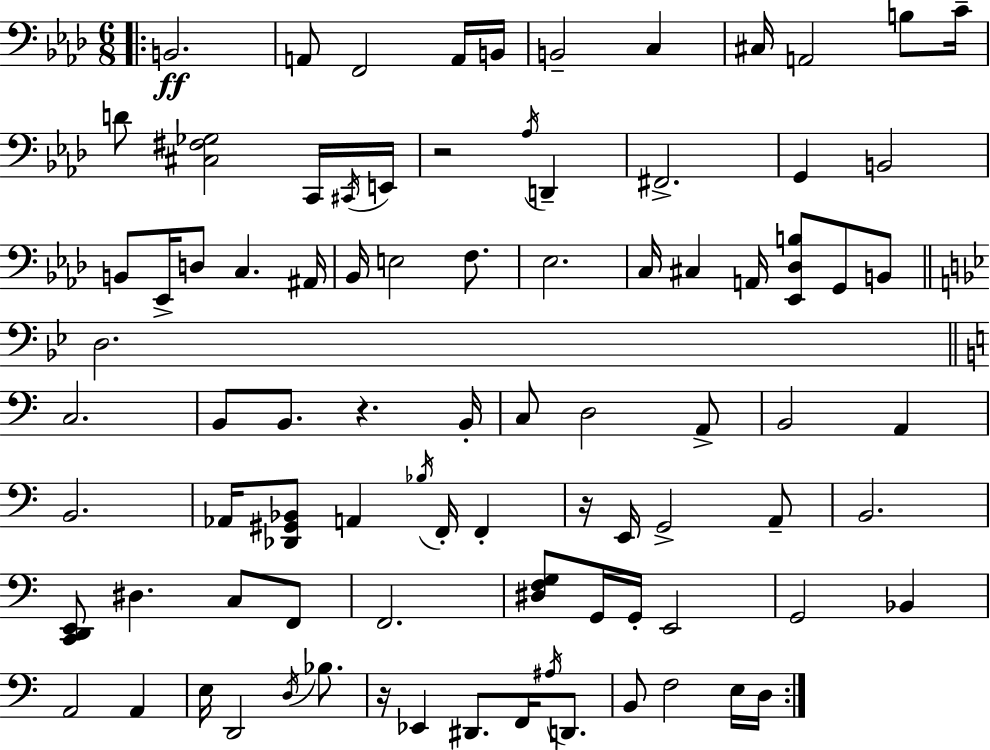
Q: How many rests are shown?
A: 4